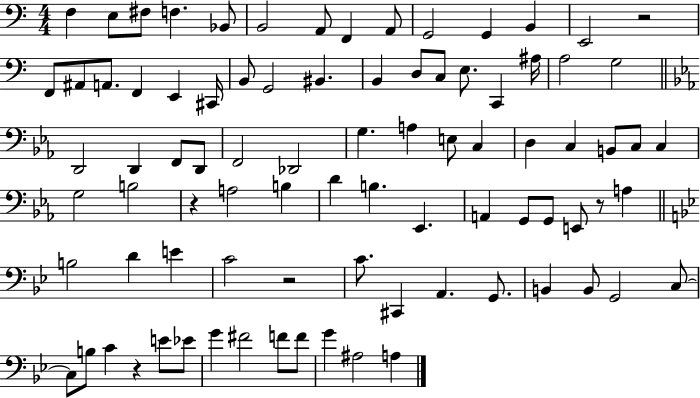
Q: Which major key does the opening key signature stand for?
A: C major